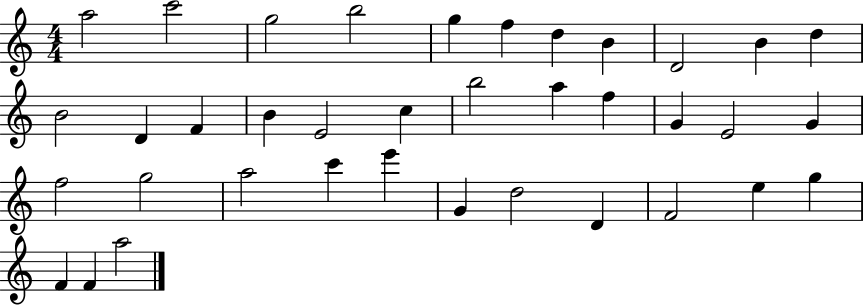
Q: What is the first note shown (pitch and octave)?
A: A5